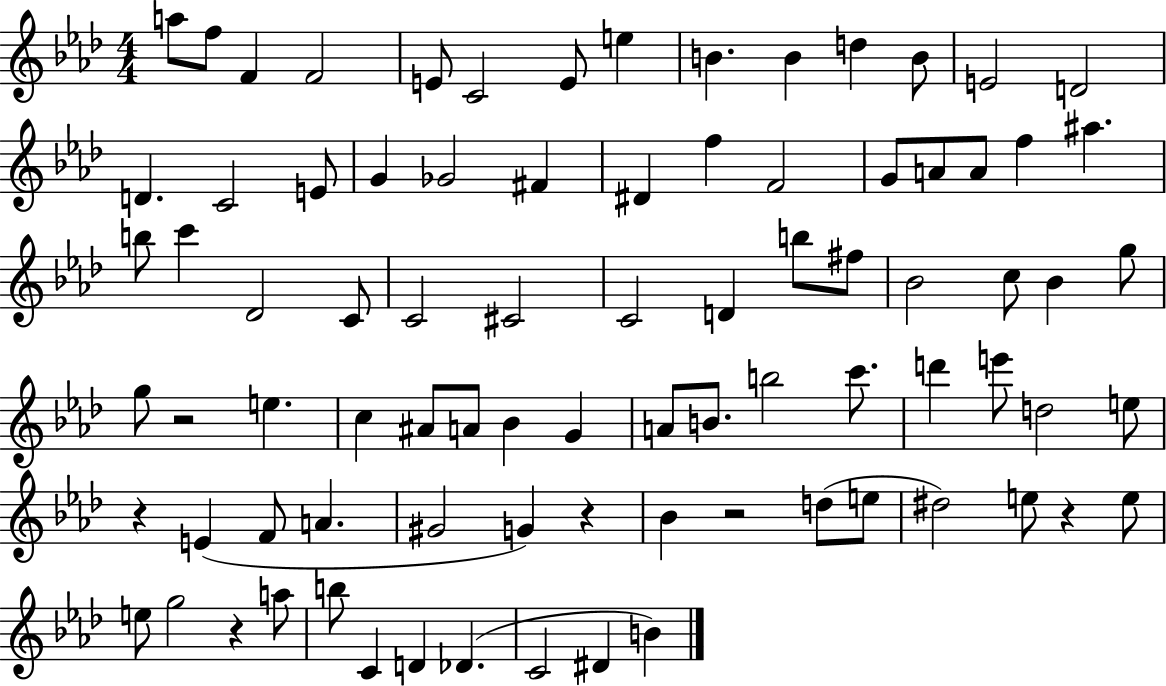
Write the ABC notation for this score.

X:1
T:
M:4/4
L:1/8
K:Ab
=a f F2 F4 | =E C4 =E =e2 | =B3 =B2 =d2 =B | =E4 =D4 |
=D3 C4 =E | G2 _G4 ^F2 | ^D2 f2 F4 | G =A =A f2 ^a3 |
=b c'2 D4 C | C4 ^C4 | C4 =D2 =b ^f | B4 c B2 g |
g z4 =e3 | c2 ^A =A B2 G2 | =A =B3/2 =b4 c'3/2 | =d'2 =e' =d4 =e |
z2 (=E2 F =A3 | ^G4 =G2) z2 | B2 z4 (=d =e | ^d4) =e z2 =e |
=e g4 z2 =a | =b C2 =D2 (_D3 | C4 ^D2 =B2) |]